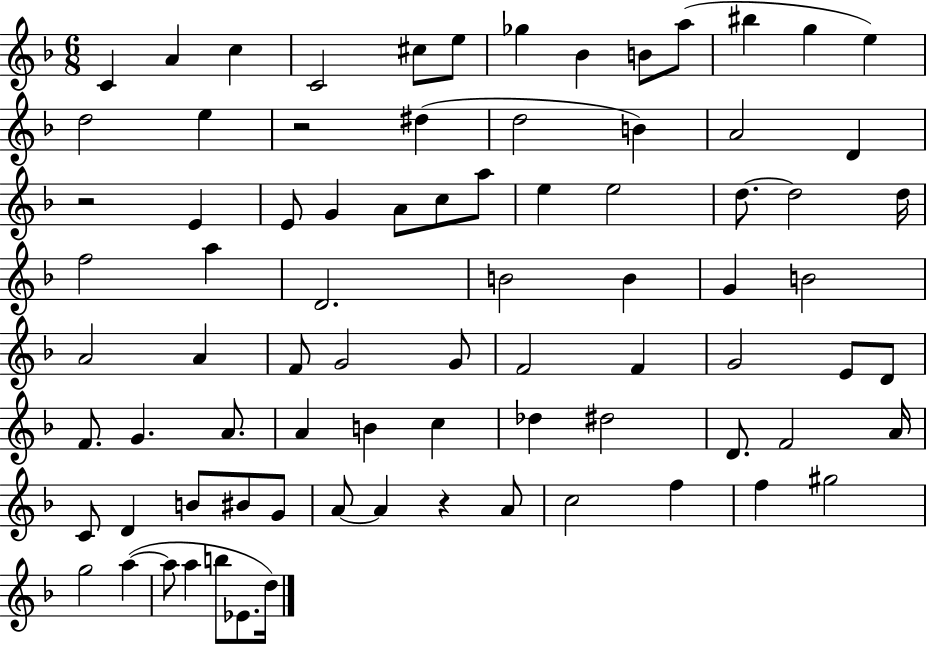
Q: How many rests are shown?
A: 3